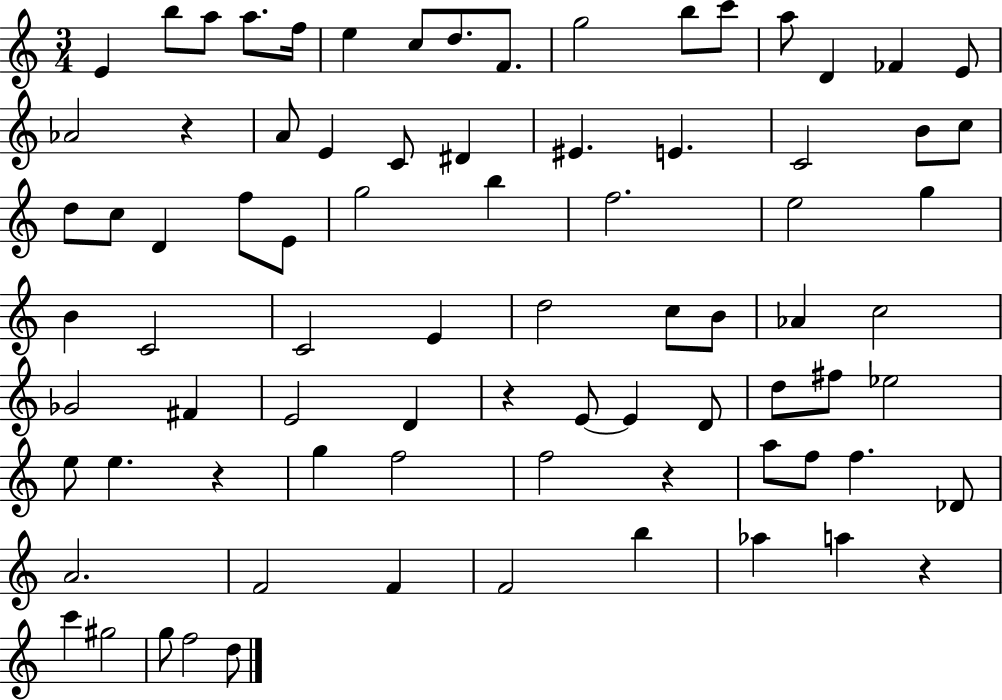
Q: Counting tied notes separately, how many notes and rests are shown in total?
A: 81